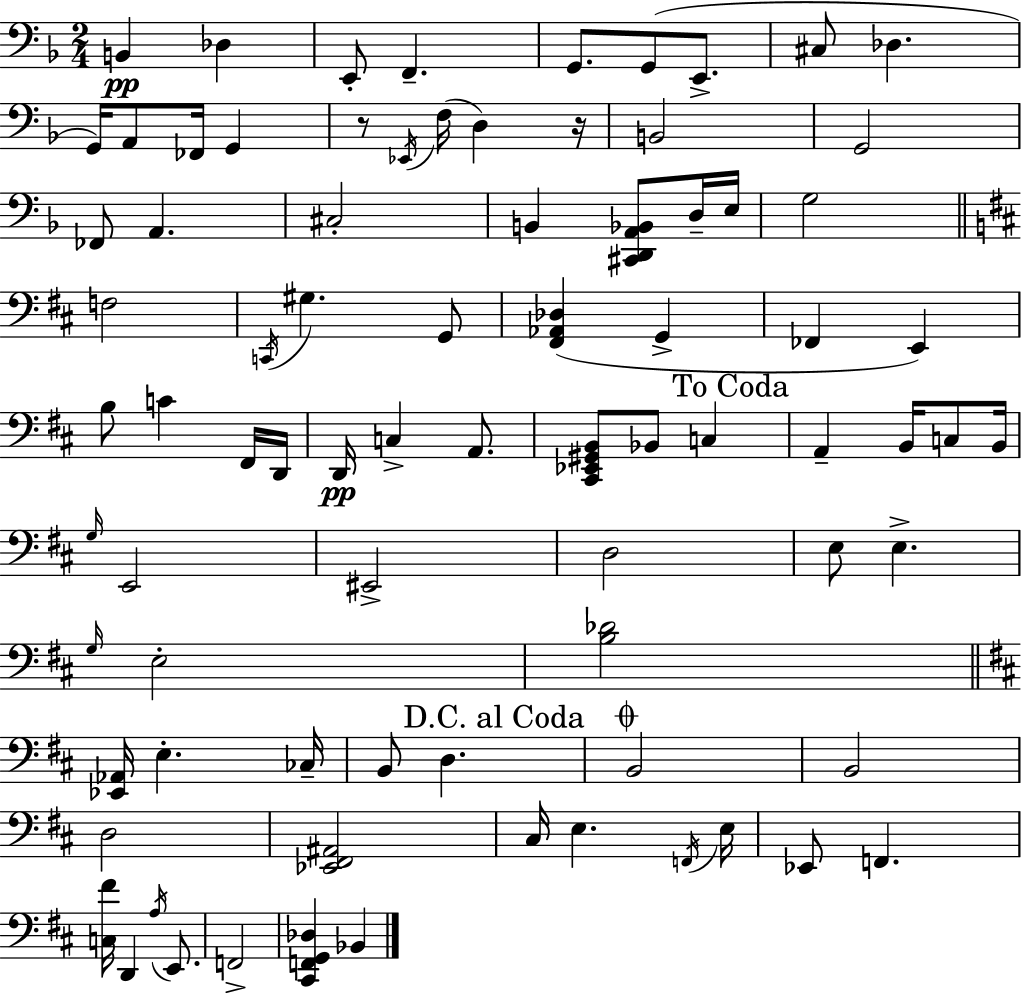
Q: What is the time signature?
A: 2/4